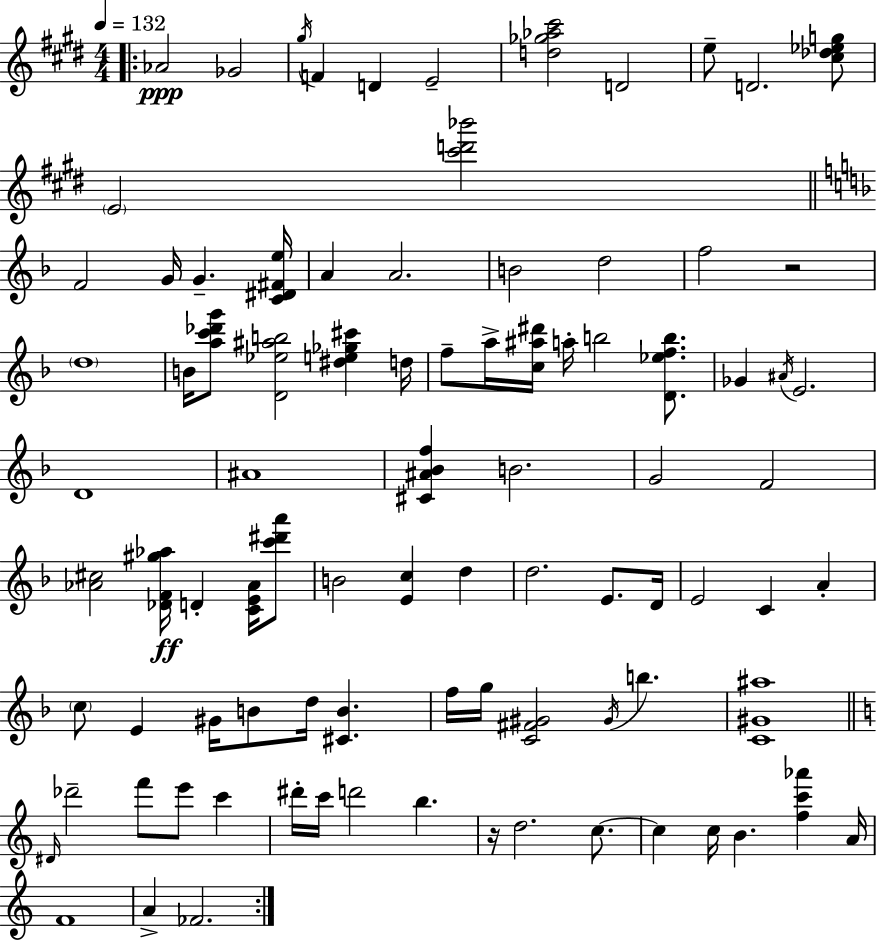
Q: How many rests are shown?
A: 2